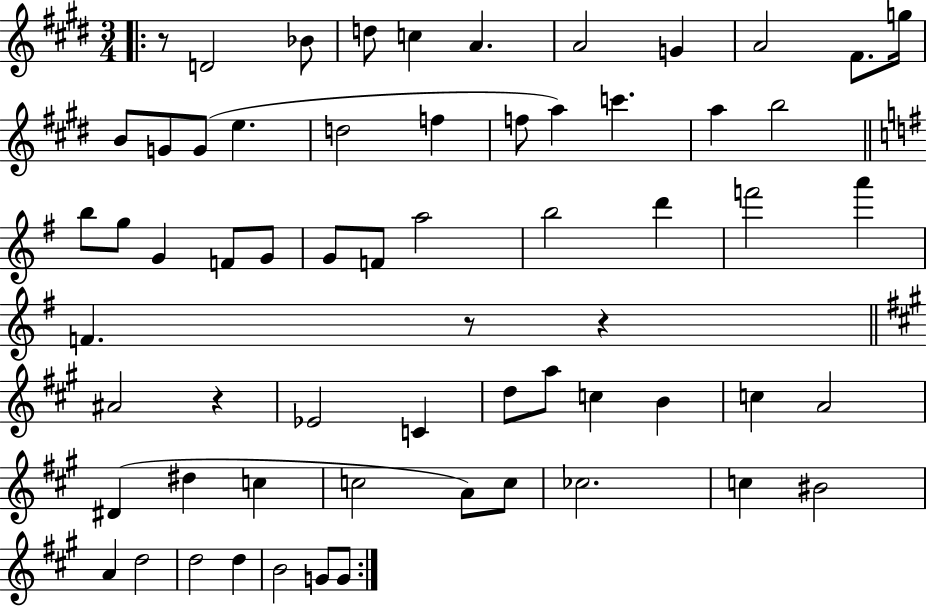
{
  \clef treble
  \numericTimeSignature
  \time 3/4
  \key e \major
  \repeat volta 2 { \bar ".|:" r8 d'2 bes'8 | d''8 c''4 a'4. | a'2 g'4 | a'2 fis'8. g''16 | \break b'8 g'8 g'8( e''4. | d''2 f''4 | f''8 a''4) c'''4. | a''4 b''2 | \break \bar "||" \break \key g \major b''8 g''8 g'4 f'8 g'8 | g'8 f'8 a''2 | b''2 d'''4 | f'''2 a'''4 | \break f'4. r8 r4 | \bar "||" \break \key a \major ais'2 r4 | ees'2 c'4 | d''8 a''8 c''4 b'4 | c''4 a'2 | \break dis'4( dis''4 c''4 | c''2 a'8) c''8 | ces''2. | c''4 bis'2 | \break a'4 d''2 | d''2 d''4 | b'2 g'8 g'8 | }
}